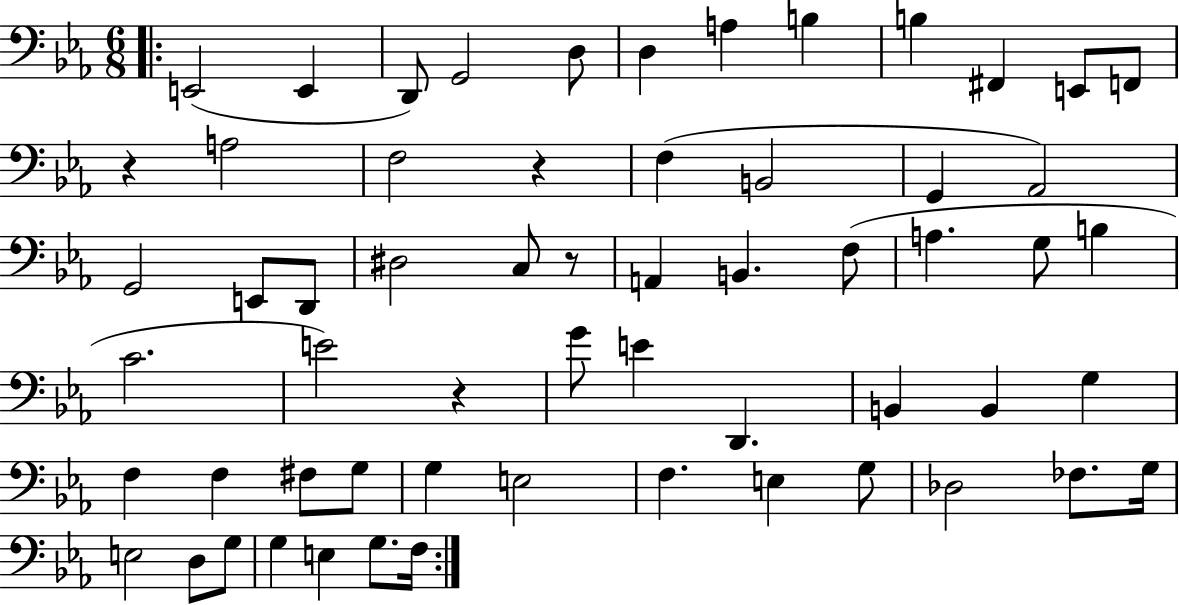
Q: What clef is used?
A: bass